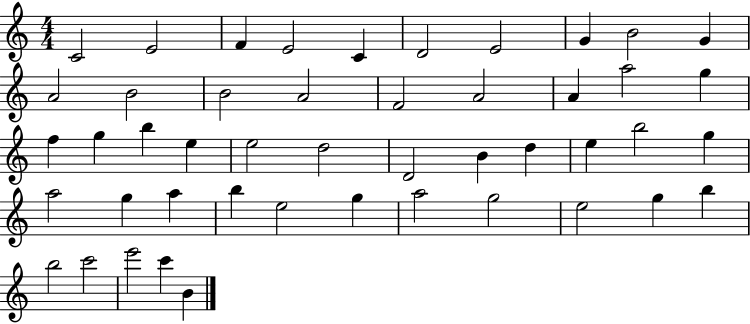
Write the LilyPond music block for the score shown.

{
  \clef treble
  \numericTimeSignature
  \time 4/4
  \key c \major
  c'2 e'2 | f'4 e'2 c'4 | d'2 e'2 | g'4 b'2 g'4 | \break a'2 b'2 | b'2 a'2 | f'2 a'2 | a'4 a''2 g''4 | \break f''4 g''4 b''4 e''4 | e''2 d''2 | d'2 b'4 d''4 | e''4 b''2 g''4 | \break a''2 g''4 a''4 | b''4 e''2 g''4 | a''2 g''2 | e''2 g''4 b''4 | \break b''2 c'''2 | e'''2 c'''4 b'4 | \bar "|."
}